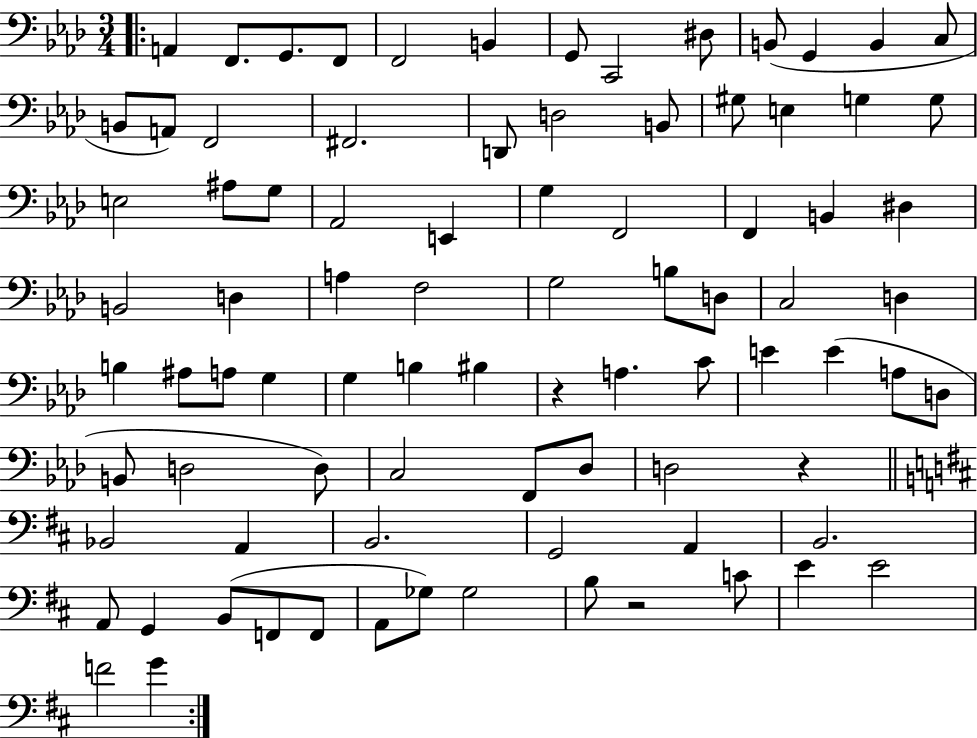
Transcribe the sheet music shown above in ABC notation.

X:1
T:
M:3/4
L:1/8
K:Ab clef=bass
|: =A,,2 F,,3/2 G,,3/2 F,, | F,,4 =B,,2 | G,, C,,4 ^D, | (=B,, G,,2 =B,,2 C, |
=B,, =A,,) F,,4 | ^F,,6 | =D,, =D,4 =B,, | ^G, =E,2 =G,2 =G, |
=E,4 ^A, G, | A,,4 =E,,2 | G,2 F,,4 | F,,2 =B,,2 ^D,2 |
=B,,4 =D,2 | =A,2 F,4 | G,4 =B, =D, | C,4 =D,2 |
=B,2 ^A, =A, G,2 | G,2 =B,2 ^B,2 | z2 =A,3 C | =E2 (=E2 =A, =D, |
=B,, =D,4 =D,) | C,4 F,, D, | =D,4 z2 ||
K:D clef=bass
_B,,4 A,,2 | B,,6 | G,,4 A,,2 | B,,6 |
A,, G,,2 (B,, =F,, =F,, | A,, _G,) _G,4 | B, z4 =C | E2 E4 |
=F4 G2 :|